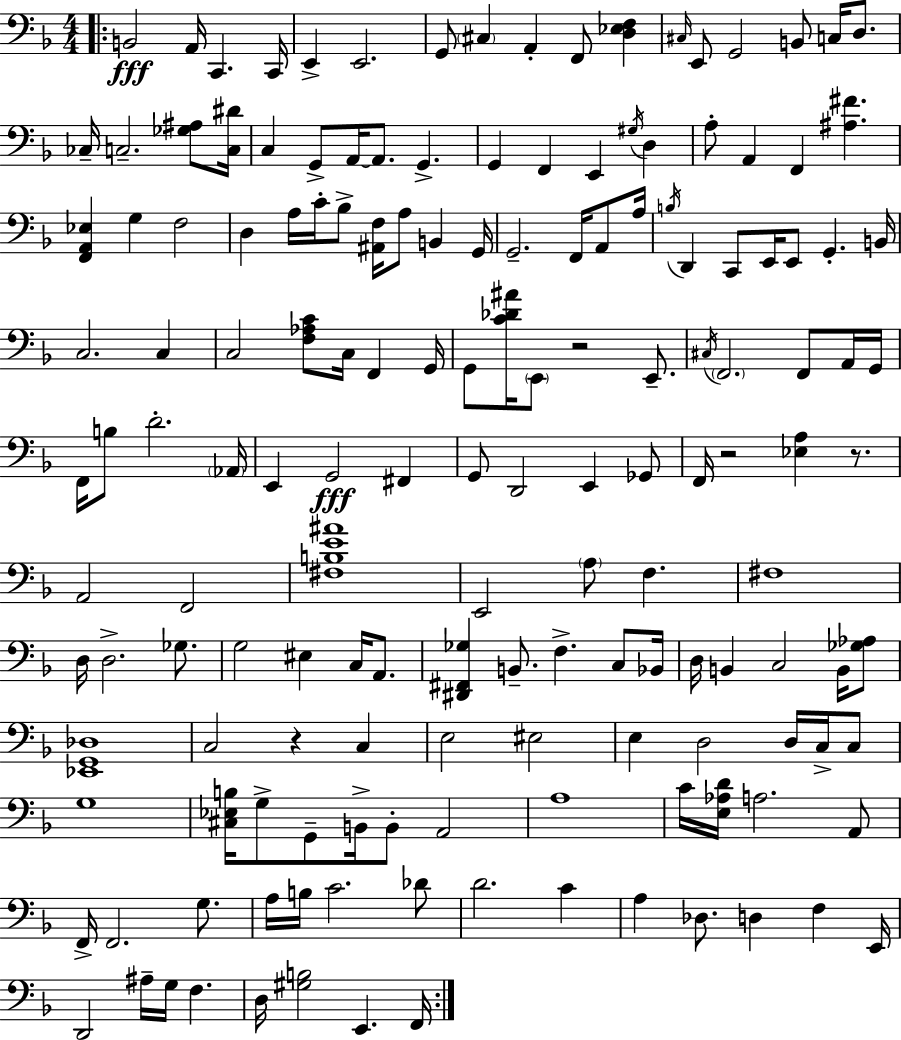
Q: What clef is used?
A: bass